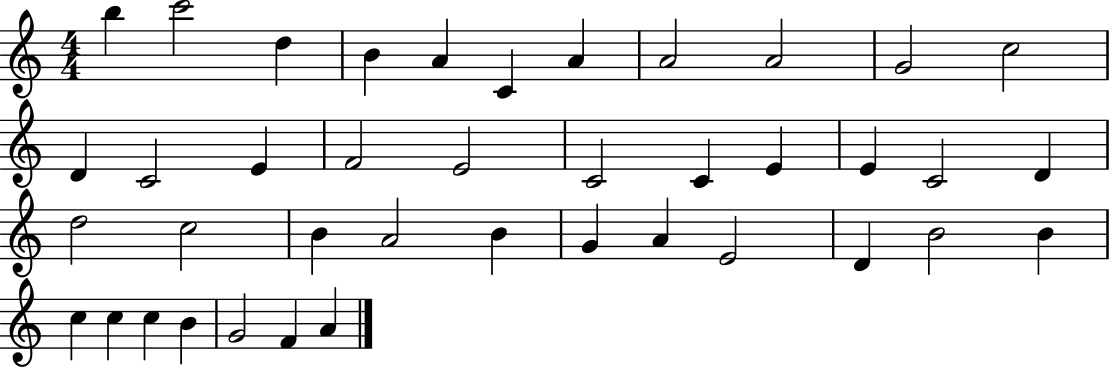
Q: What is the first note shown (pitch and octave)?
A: B5